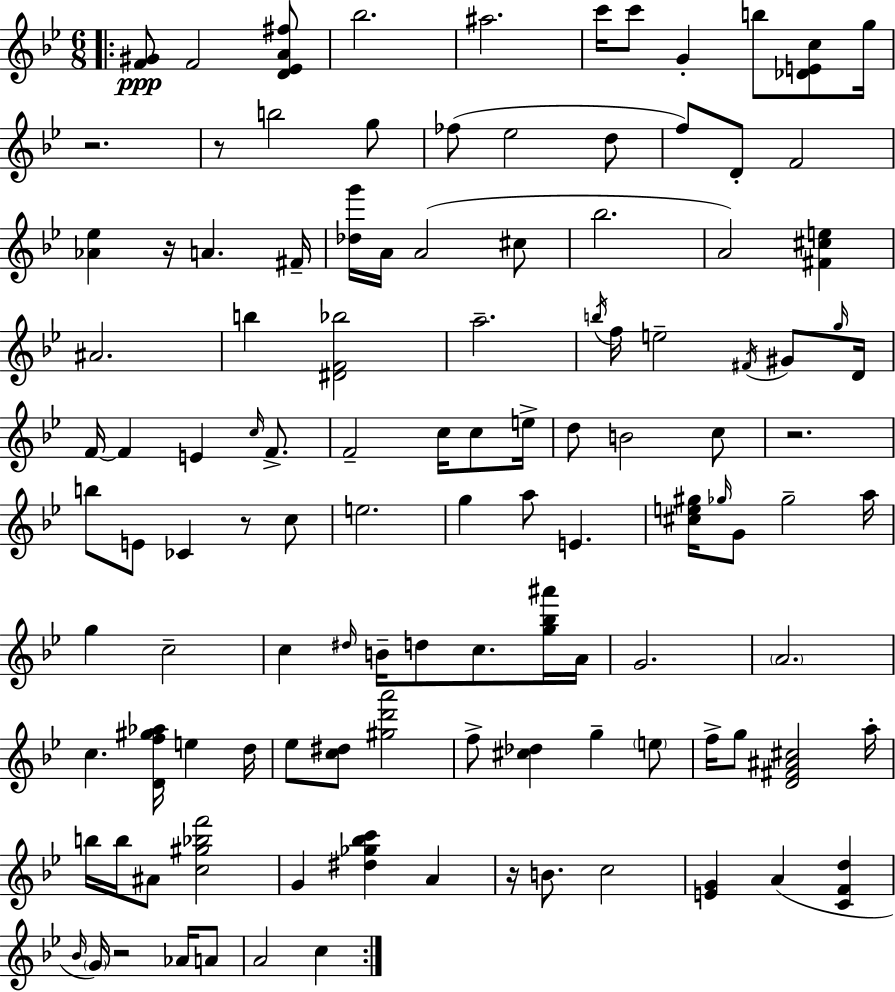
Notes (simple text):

[F4,G#4]/e F4/h [D4,Eb4,A4,F#5]/e Bb5/h. A#5/h. C6/s C6/e G4/q B5/e [Db4,E4,C5]/e G5/s R/h. R/e B5/h G5/e Fb5/e Eb5/h D5/e F5/e D4/e F4/h [Ab4,Eb5]/q R/s A4/q. F#4/s [Db5,G6]/s A4/s A4/h C#5/e Bb5/h. A4/h [F#4,C#5,E5]/q A#4/h. B5/q [D#4,F4,Bb5]/h A5/h. {B5/s} F5/s E5/h {F#4/s} G#4/e {G5/s} D4/s F4/s F4/q E4/q {C5/s} F4/e. F4/h C5/s C5/e E5/s D5/e B4/h C5/e R/h. B5/e E4/e Cb4/q R/e C5/e E5/h. G5/q A5/e E4/q. [C#5,E5,G#5]/s {Gb5/s} G4/e Gb5/h A5/s G5/q C5/h C5/q {D#5/s} B4/s D5/e C5/e. [G5,Bb5,A#6]/s A4/s G4/h. A4/h. C5/q. [D4,F5,G#5,Ab5]/s E5/q D5/s Eb5/e [C5,D#5]/e [G#5,D6,A6]/h F5/e [C#5,Db5]/q G5/q E5/e F5/s G5/e [D4,F#4,A#4,C#5]/h A5/s B5/s B5/s A#4/e [C5,G#5,Bb5,F6]/h G4/q [D#5,Gb5,Bb5,C6]/q A4/q R/s B4/e. C5/h [E4,G4]/q A4/q [C4,F4,D5]/q {Bb4/s} G4/s R/h Ab4/s A4/e A4/h C5/q